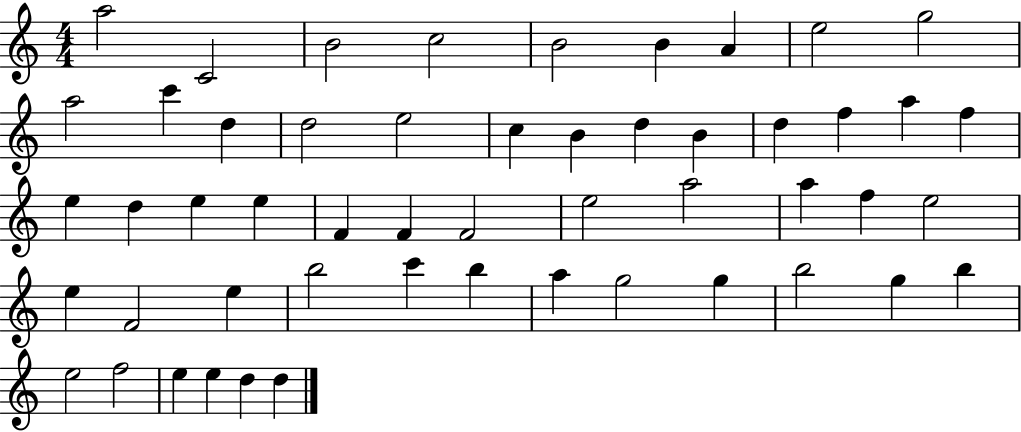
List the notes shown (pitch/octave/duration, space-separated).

A5/h C4/h B4/h C5/h B4/h B4/q A4/q E5/h G5/h A5/h C6/q D5/q D5/h E5/h C5/q B4/q D5/q B4/q D5/q F5/q A5/q F5/q E5/q D5/q E5/q E5/q F4/q F4/q F4/h E5/h A5/h A5/q F5/q E5/h E5/q F4/h E5/q B5/h C6/q B5/q A5/q G5/h G5/q B5/h G5/q B5/q E5/h F5/h E5/q E5/q D5/q D5/q